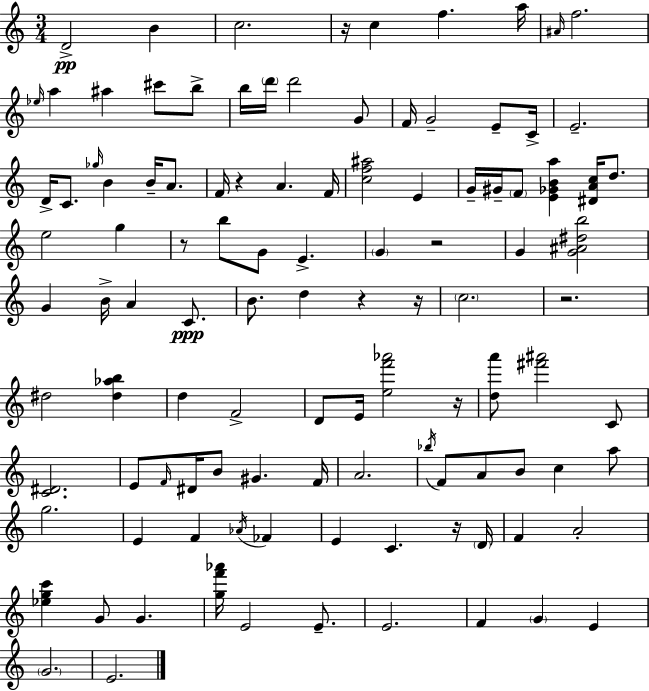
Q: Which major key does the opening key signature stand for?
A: C major